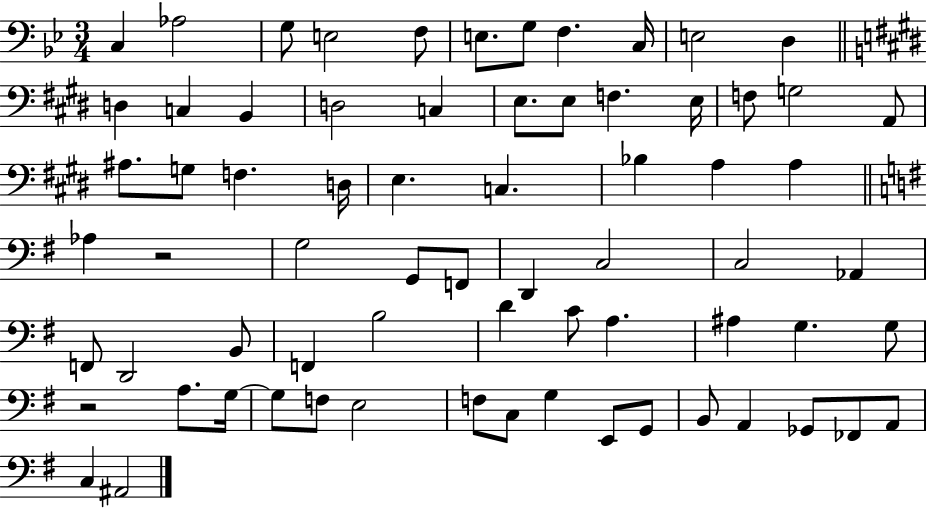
C3/q Ab3/h G3/e E3/h F3/e E3/e. G3/e F3/q. C3/s E3/h D3/q D3/q C3/q B2/q D3/h C3/q E3/e. E3/e F3/q. E3/s F3/e G3/h A2/e A#3/e. G3/e F3/q. D3/s E3/q. C3/q. Bb3/q A3/q A3/q Ab3/q R/h G3/h G2/e F2/e D2/q C3/h C3/h Ab2/q F2/e D2/h B2/e F2/q B3/h D4/q C4/e A3/q. A#3/q G3/q. G3/e R/h A3/e. G3/s G3/e F3/e E3/h F3/e C3/e G3/q E2/e G2/e B2/e A2/q Gb2/e Fb2/e A2/e C3/q A#2/h